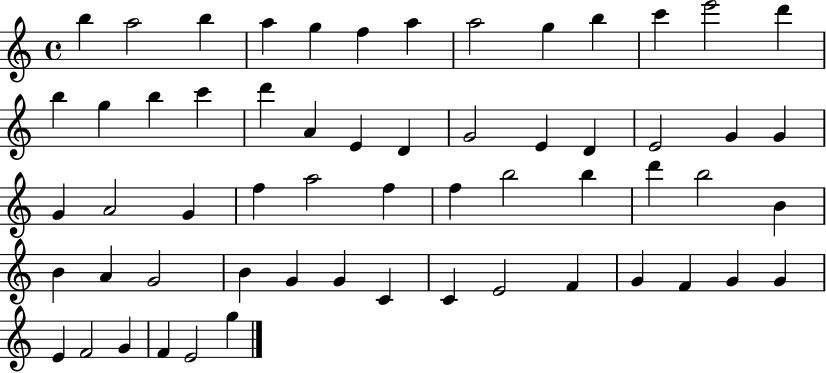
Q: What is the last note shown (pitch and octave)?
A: G5